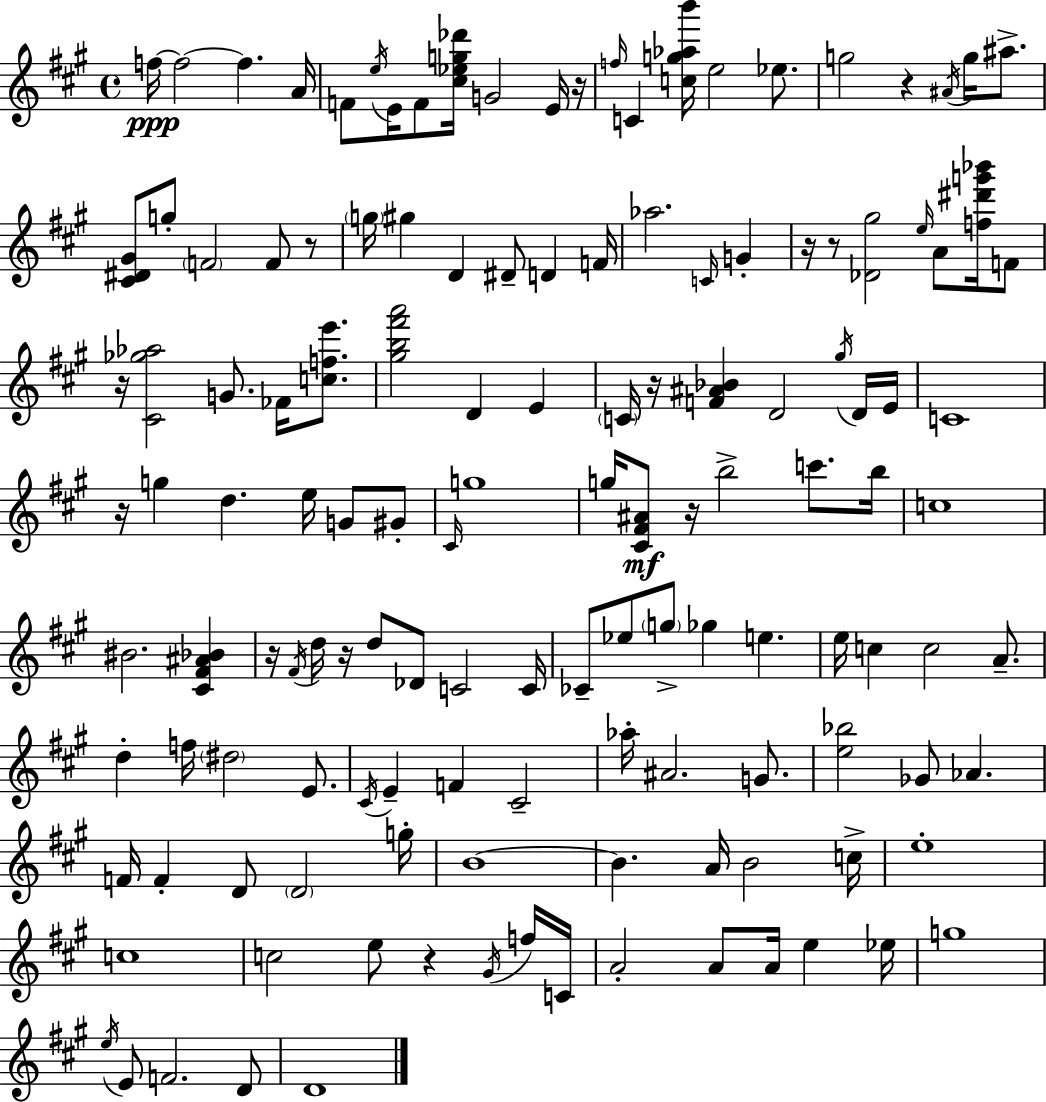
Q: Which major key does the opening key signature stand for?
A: A major